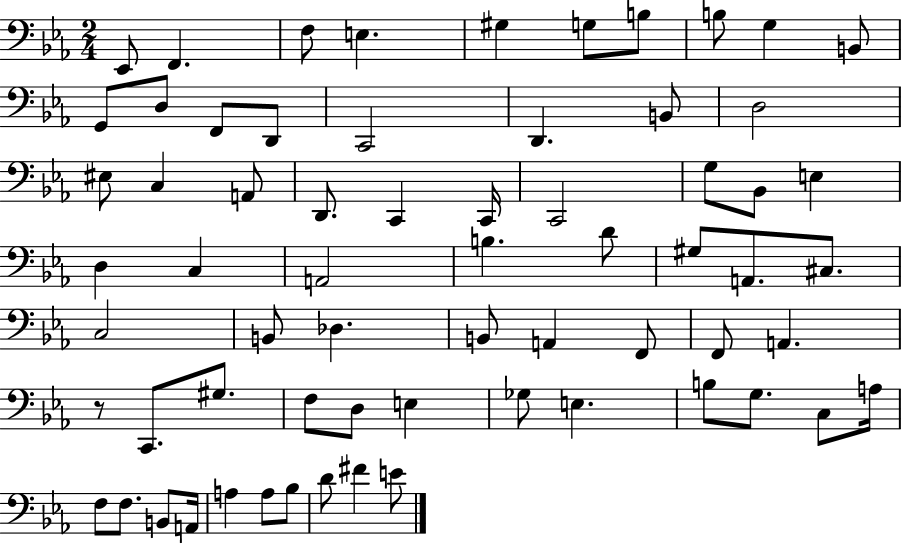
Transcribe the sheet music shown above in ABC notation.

X:1
T:
M:2/4
L:1/8
K:Eb clef=bass
E,, F,,3 | F, =E,3 | ^G,2 =G, =B, | =B, G,2 =B,, |
G,, D, F,, D,, | C,,4 | D,,3 =B,, | D,4 |
^E, C,2 =A,, | D,,3/2 C,,2 C,,/2 | C,,4 | G, B,, =E,2 |
D,2 C,2 | =A,,4 | =B,3 D | ^G, =A,,3/2 ^C,3/2 |
C,4 | =B,, _D,3 | =B,, =A,,2 F,, | F,, =A,,3 |
z C,,3/2 ^G,3/2 | F, D, =E,2 | _G, =E,3 | =B, G,3/2 C, =A,/2 |
F, F,3/2 =B,, =A,,/2 | =A,2 =A, B, | D ^F2 =E |]